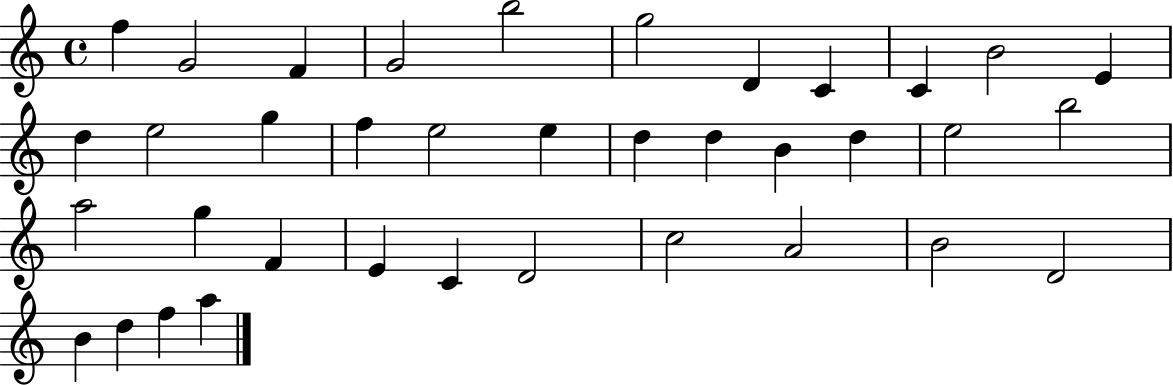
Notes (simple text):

F5/q G4/h F4/q G4/h B5/h G5/h D4/q C4/q C4/q B4/h E4/q D5/q E5/h G5/q F5/q E5/h E5/q D5/q D5/q B4/q D5/q E5/h B5/h A5/h G5/q F4/q E4/q C4/q D4/h C5/h A4/h B4/h D4/h B4/q D5/q F5/q A5/q